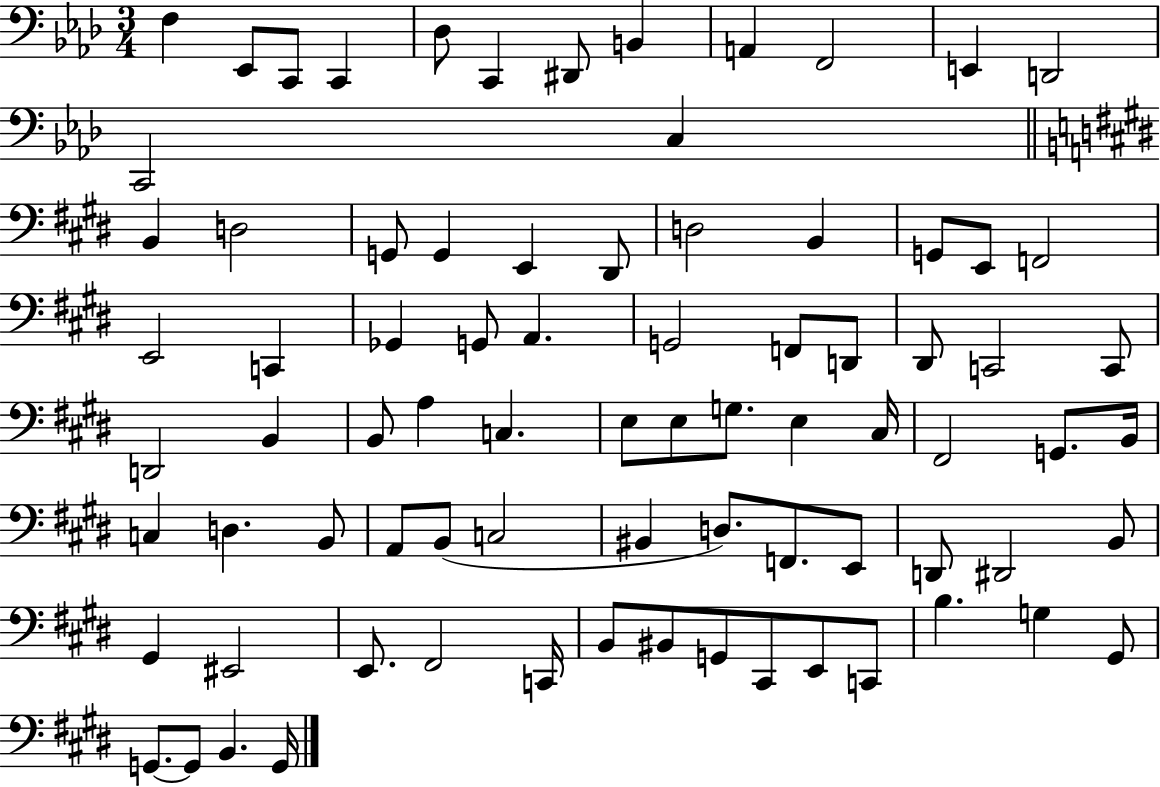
{
  \clef bass
  \numericTimeSignature
  \time 3/4
  \key aes \major
  f4 ees,8 c,8 c,4 | des8 c,4 dis,8 b,4 | a,4 f,2 | e,4 d,2 | \break c,2 c4 | \bar "||" \break \key e \major b,4 d2 | g,8 g,4 e,4 dis,8 | d2 b,4 | g,8 e,8 f,2 | \break e,2 c,4 | ges,4 g,8 a,4. | g,2 f,8 d,8 | dis,8 c,2 c,8 | \break d,2 b,4 | b,8 a4 c4. | e8 e8 g8. e4 cis16 | fis,2 g,8. b,16 | \break c4 d4. b,8 | a,8 b,8( c2 | bis,4 d8.) f,8. e,8 | d,8 dis,2 b,8 | \break gis,4 eis,2 | e,8. fis,2 c,16 | b,8 bis,8 g,8 cis,8 e,8 c,8 | b4. g4 gis,8 | \break g,8.~ g,8 b,4. g,16 | \bar "|."
}